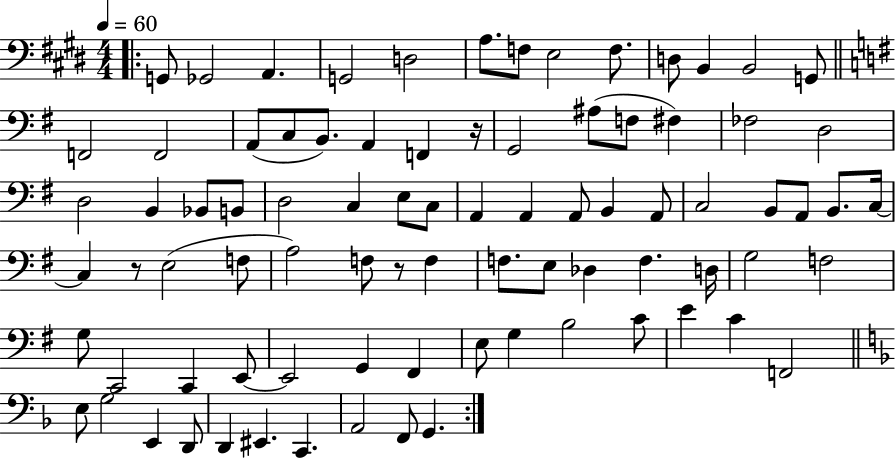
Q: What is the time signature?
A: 4/4